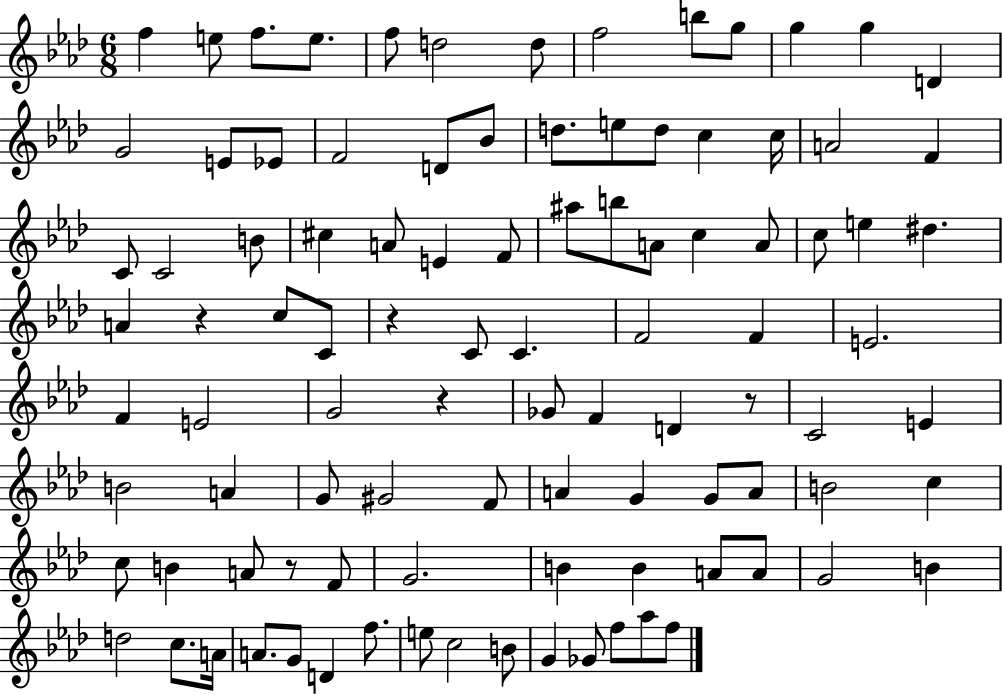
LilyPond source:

{
  \clef treble
  \numericTimeSignature
  \time 6/8
  \key aes \major
  f''4 e''8 f''8. e''8. | f''8 d''2 d''8 | f''2 b''8 g''8 | g''4 g''4 d'4 | \break g'2 e'8 ees'8 | f'2 d'8 bes'8 | d''8. e''8 d''8 c''4 c''16 | a'2 f'4 | \break c'8 c'2 b'8 | cis''4 a'8 e'4 f'8 | ais''8 b''8 a'8 c''4 a'8 | c''8 e''4 dis''4. | \break a'4 r4 c''8 c'8 | r4 c'8 c'4. | f'2 f'4 | e'2. | \break f'4 e'2 | g'2 r4 | ges'8 f'4 d'4 r8 | c'2 e'4 | \break b'2 a'4 | g'8 gis'2 f'8 | a'4 g'4 g'8 a'8 | b'2 c''4 | \break c''8 b'4 a'8 r8 f'8 | g'2. | b'4 b'4 a'8 a'8 | g'2 b'4 | \break d''2 c''8. a'16 | a'8. g'8 d'4 f''8. | e''8 c''2 b'8 | g'4 ges'8 f''8 aes''8 f''8 | \break \bar "|."
}